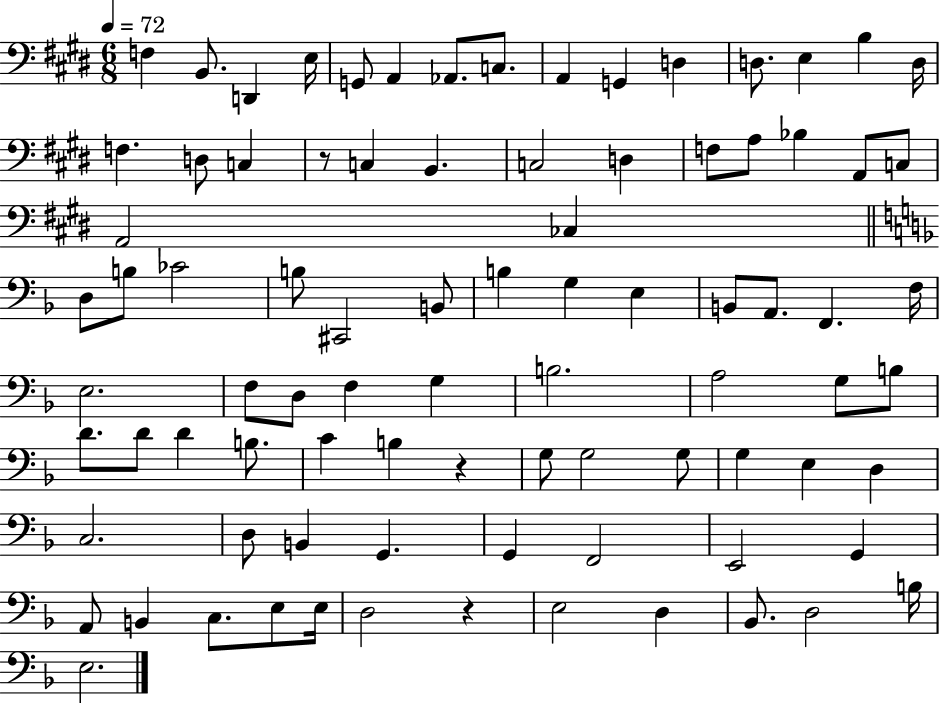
{
  \clef bass
  \numericTimeSignature
  \time 6/8
  \key e \major
  \tempo 4 = 72
  f4 b,8. d,4 e16 | g,8 a,4 aes,8. c8. | a,4 g,4 d4 | d8. e4 b4 d16 | \break f4. d8 c4 | r8 c4 b,4. | c2 d4 | f8 a8 bes4 a,8 c8 | \break a,2 ces4 | \bar "||" \break \key f \major d8 b8 ces'2 | b8 cis,2 b,8 | b4 g4 e4 | b,8 a,8. f,4. f16 | \break e2. | f8 d8 f4 g4 | b2. | a2 g8 b8 | \break d'8. d'8 d'4 b8. | c'4 b4 r4 | g8 g2 g8 | g4 e4 d4 | \break c2. | d8 b,4 g,4. | g,4 f,2 | e,2 g,4 | \break a,8 b,4 c8. e8 e16 | d2 r4 | e2 d4 | bes,8. d2 b16 | \break e2. | \bar "|."
}